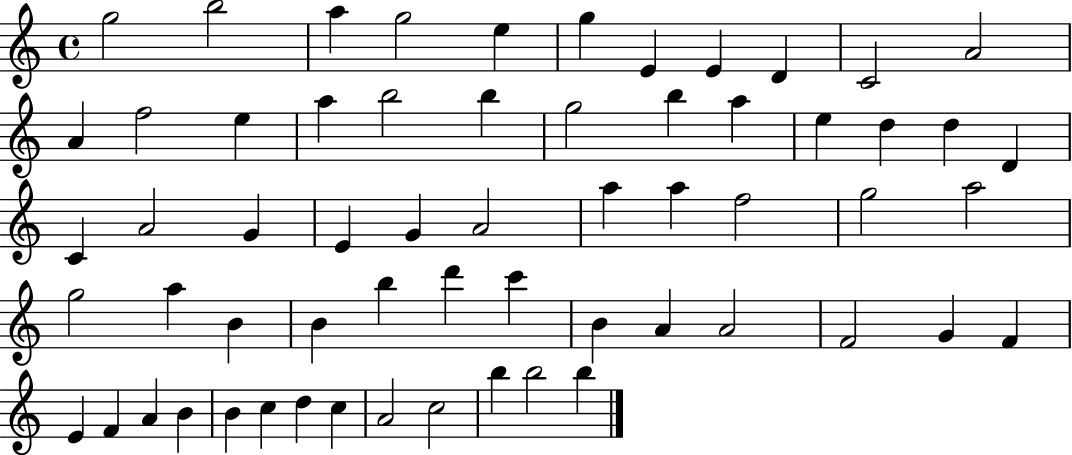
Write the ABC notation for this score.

X:1
T:
M:C
L:1/8
K:C
g4 b4 | a2 g4 e2 | g2 E2 E2 D2 | C4 A4 |
A2 f4 e2 | a2 b4 b2 | g4 b2 a2 | e2 d2 d2 D2 |
C2 A4 G2 | E2 G2 A4 | a2 a2 f4 | g4 a4 |
g4 a2 B2 | B2 b2 d'2 c'2 | B2 A2 A4 | F4 G2 F2 |
E2 F2 A2 B2 | B2 c2 d2 c2 | A4 c4 | b2 b4 b2 |]